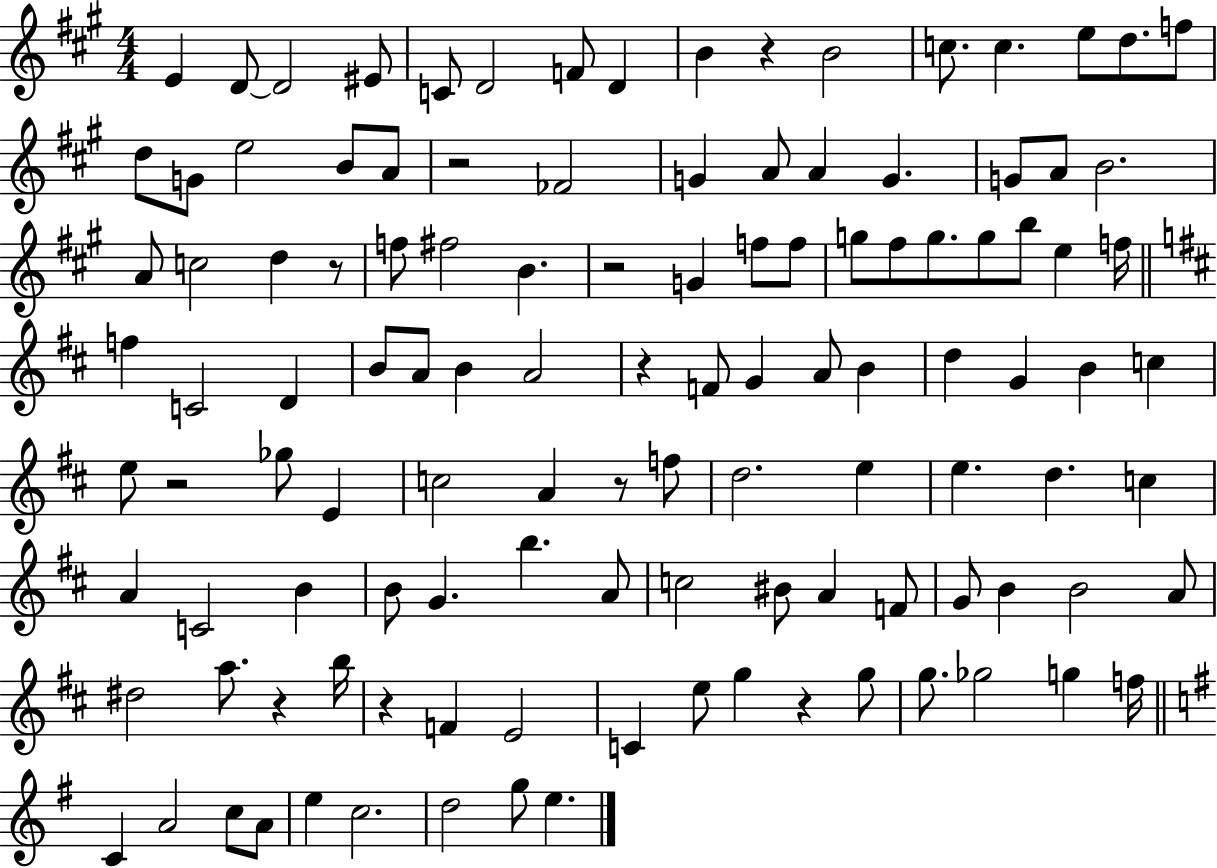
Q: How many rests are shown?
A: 10